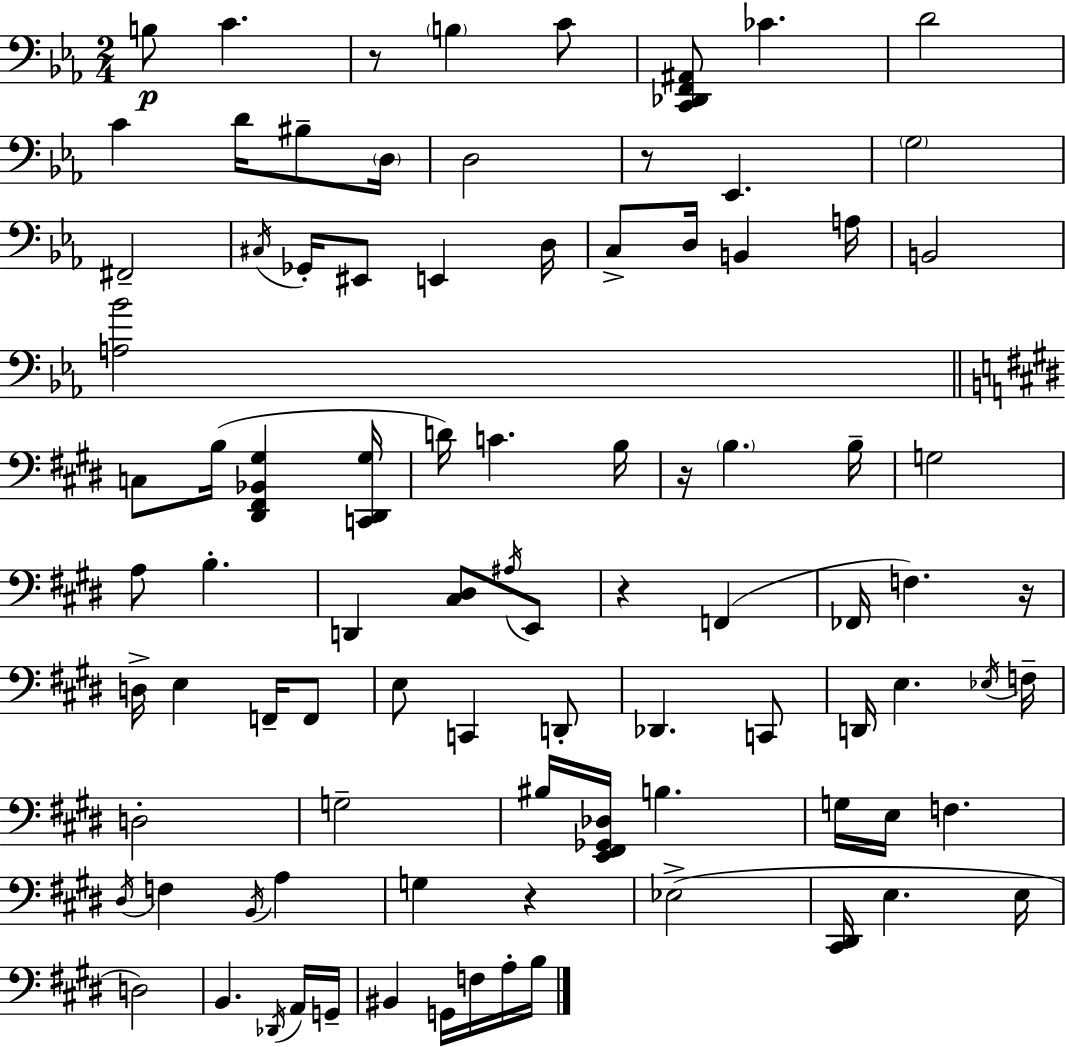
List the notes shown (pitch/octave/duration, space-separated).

B3/e C4/q. R/e B3/q C4/e [C2,Db2,F2,A#2]/e Cb4/q. D4/h C4/q D4/s B#3/e D3/s D3/h R/e Eb2/q. G3/h F#2/h {C#3/s} Gb2/s E#2/e E2/q D3/s C3/e D3/s B2/q A3/s B2/h [A3,Bb4]/h C3/e B3/s [D#2,F#2,Bb2,G#3]/q [C2,D#2,G#3]/s D4/s C4/q. B3/s R/s B3/q. B3/s G3/h A3/e B3/q. D2/q [C#3,D#3]/e {A#3/s} E2/e R/q F2/q Fb2/s F3/q. R/s D3/s E3/q F2/s F2/e E3/e C2/q D2/e Db2/q. C2/e D2/s E3/q. {Eb3/s} F3/s D3/h G3/h B#3/s [E2,F#2,Gb2,Db3]/s B3/q. G3/s E3/s F3/q. {D#3/s} F3/q {B2/s} A3/q G3/q R/q Eb3/h [C#2,D#2]/s E3/q. E3/s D3/h B2/q. {Db2/s} A2/s G2/s B#2/q G2/s F3/s A3/s B3/s